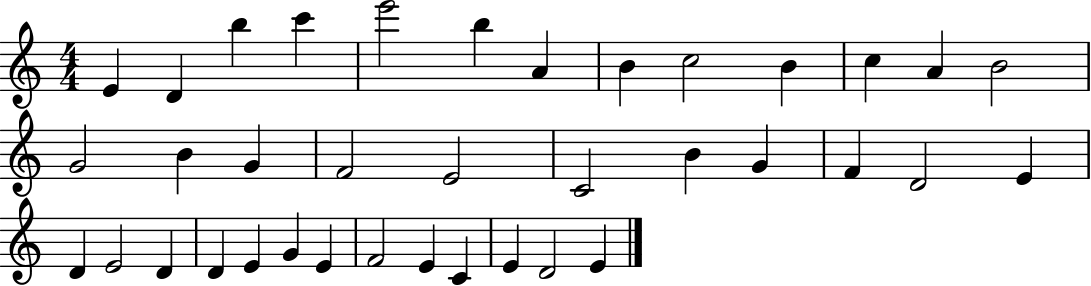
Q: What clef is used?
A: treble